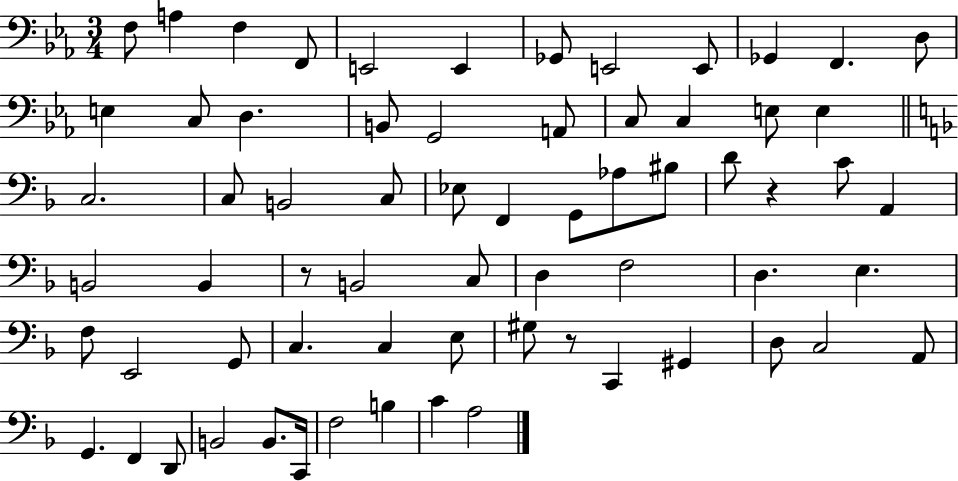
X:1
T:
M:3/4
L:1/8
K:Eb clef=bass
F, =A,2 F,2 F,, | =E,,4 =E,,2 | _G,, =E,,4 =E,, | _G,,2 F,,3 D, |
=E,2 C, D,3 | =B,, G,,4 =A,, | C, C,2 =E, =E,2 ||
K:Dm clef=bass
C,6 | C, =B,,4 C, | _E, F,,2 G,, _A, ^B, | D z2 C A,,2 |
=B,,4 =B,,2 | z =B,,4 C, | D,2 F,4 | D,3 E,3 |
F, E,,4 G,, | C,3 C,2 E, | ^G, z C,,2 ^G,,2 | D, C,4 A,, |
G,,3 F,,2 D,, | =B,,4 =B,,3/2 C,,/2 | F,4 =B,2 | C2 A,4 |]